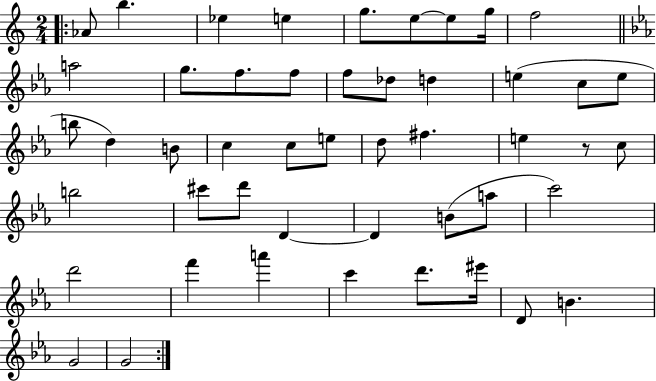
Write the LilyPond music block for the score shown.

{
  \clef treble
  \numericTimeSignature
  \time 2/4
  \key c \major
  \repeat volta 2 { \bar ".|:" aes'8 b''4. | ees''4 e''4 | g''8. e''8~ e''8 g''16 | f''2 | \break \bar "||" \break \key ees \major a''2 | g''8. f''8. f''8 | f''8 des''8 d''4 | e''4( c''8 e''8 | \break b''8 d''4) b'8 | c''4 c''8 e''8 | d''8 fis''4. | e''4 r8 c''8 | \break b''2 | cis'''8 d'''8 d'4~ | d'4 b'8( a''8 | c'''2) | \break d'''2 | f'''4 a'''4 | c'''4 d'''8. eis'''16 | d'8 b'4. | \break g'2 | g'2 | }
}